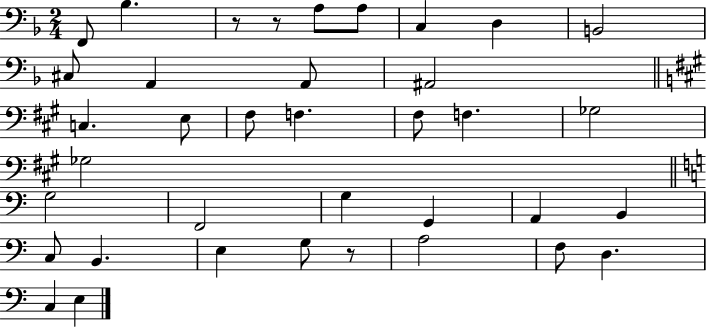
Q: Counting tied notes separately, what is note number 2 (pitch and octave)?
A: Bb3